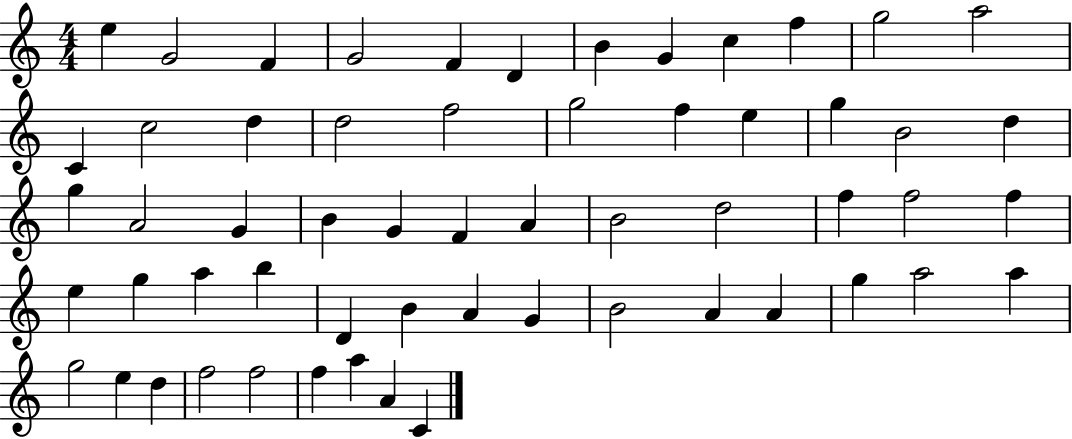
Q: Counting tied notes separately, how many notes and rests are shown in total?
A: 58